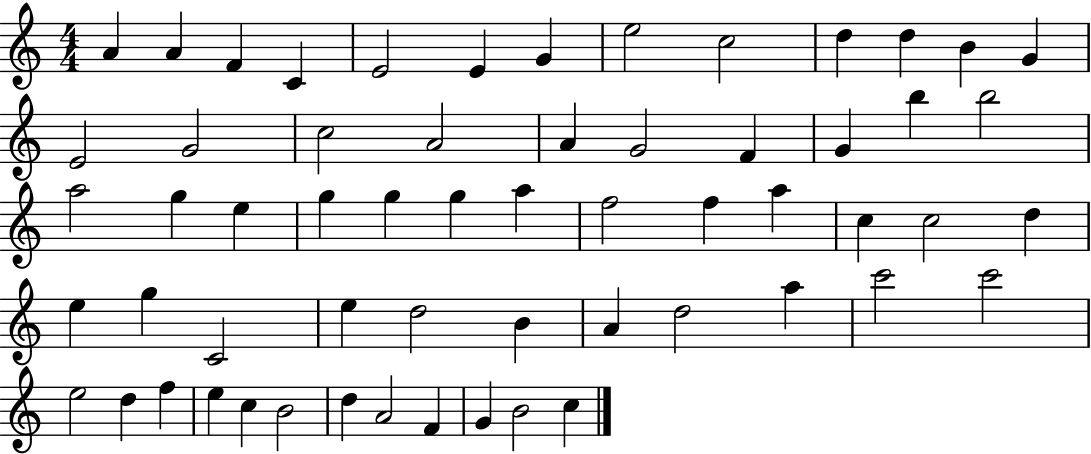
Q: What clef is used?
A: treble